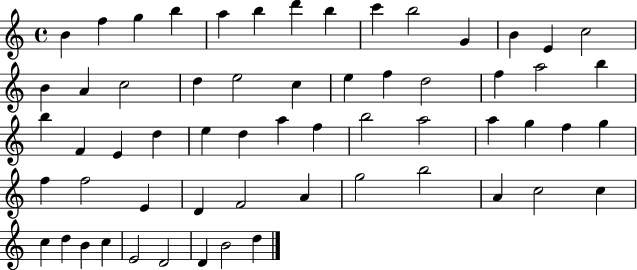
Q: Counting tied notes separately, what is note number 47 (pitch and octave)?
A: G5